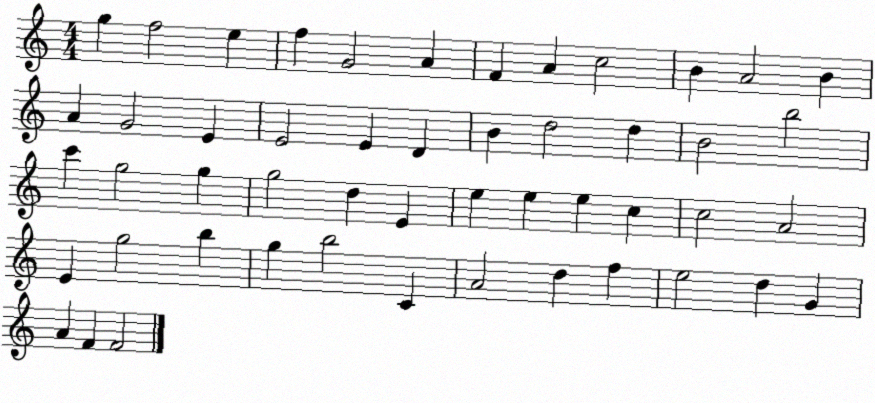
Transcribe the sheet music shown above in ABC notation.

X:1
T:
M:4/4
L:1/8
K:C
g2 f4 e2 | f2 G4 A2 | F2 A2 c4 | B2 A4 B2 |
A2 G4 E2 | E4 E2 D2 | B2 d4 d2 | B4 b4 |
c'2 g4 g2 | g4 d2 E2 | e2 e2 e2 c2 | c4 A4 |
E2 g4 b2 | g2 b4 C2 | A4 d2 f2 | e4 d2 G2 |
A2 F2 F4 |]